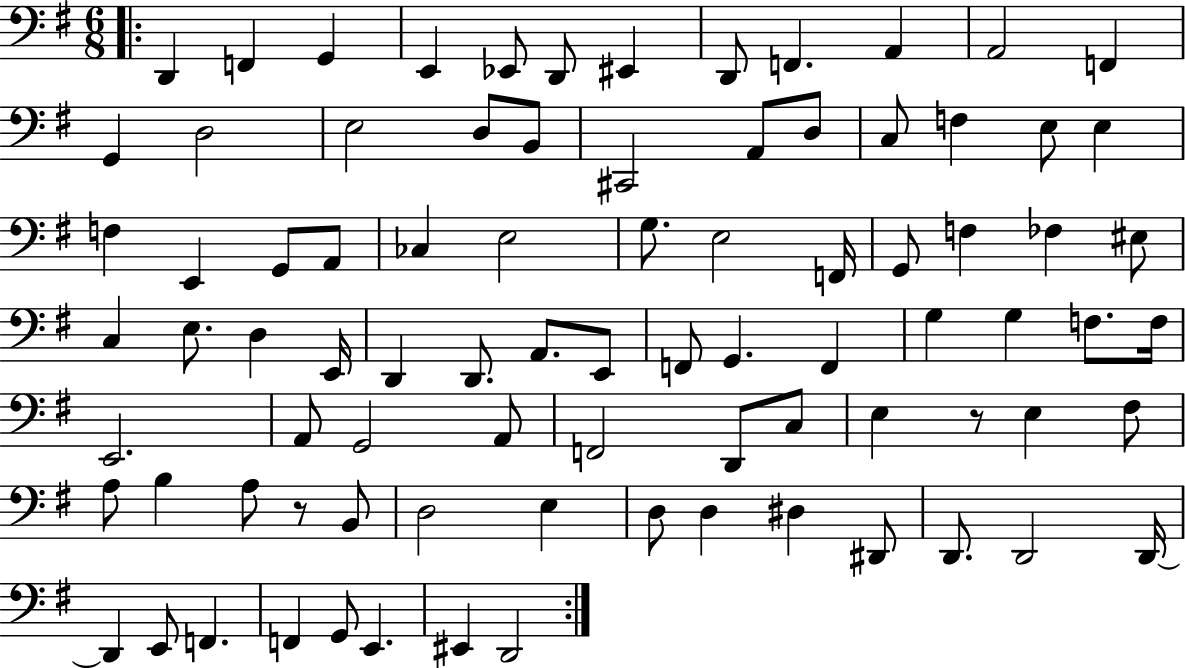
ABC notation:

X:1
T:
M:6/8
L:1/8
K:G clef=bass
|: D,,2 =F,,2 G,,2 | E,,2 _E,, D,, ^E,,2 | D,, =F,,3 A,,2 | A,,4 =F,,2 |
G,,2 D,4 | E,4 D, B,, | ^C,,4 A,, D, | C, =F,2 E, E,2 |
=F,2 E,,2 G,, A,, | _C,2 E,4 | G,3/2 E,4 =F,,/2 | G,, =F,2 _F,2 ^E, |
C,2 E,3/2 D,2 E,,/2 | D,,2 D,,3/2 A,,3/2 E,, | =F,, G,,3 =F,,2 | G,2 G,2 =F,3/2 =F,/2 |
E,,6 | A,, G,,4 A,, | =F,,4 D,, C, | E,2 z E,2 F, |
A, B,2 A, z B,, | D,4 E,2 | D, D,2 ^D,2 ^D,, | D,,3/2 D,,4 D,,/2- |
D,,2 E,, =F,,3 | =F,,2 G,, E,,3 | ^E,,2 D,,4 :|